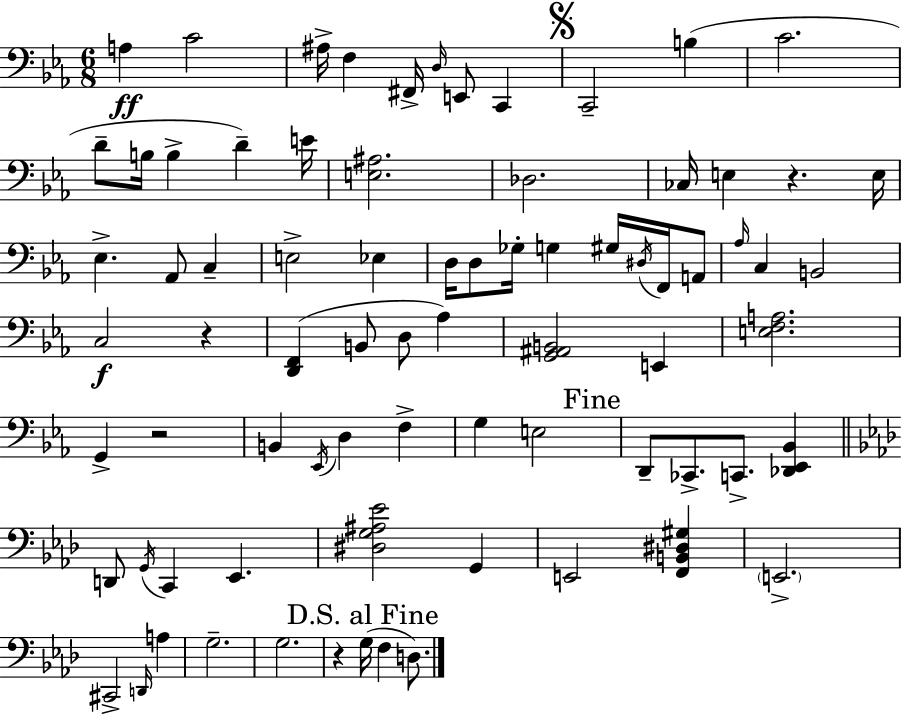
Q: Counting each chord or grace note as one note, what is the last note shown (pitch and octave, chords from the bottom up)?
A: D3